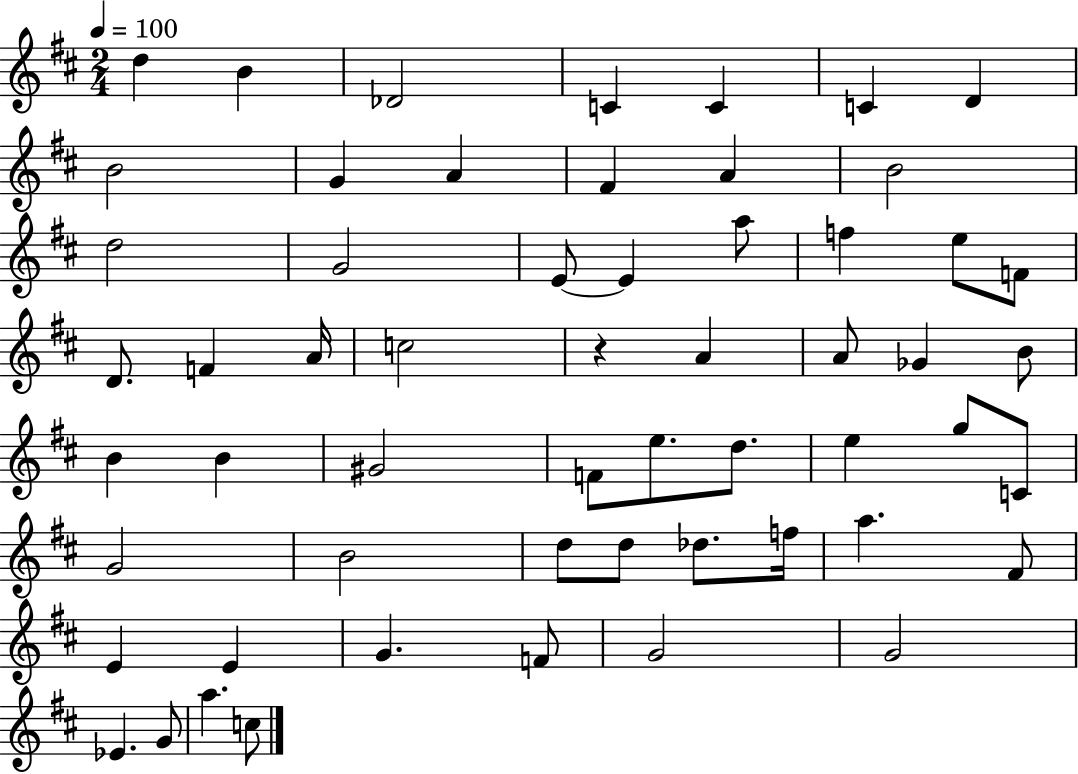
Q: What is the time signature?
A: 2/4